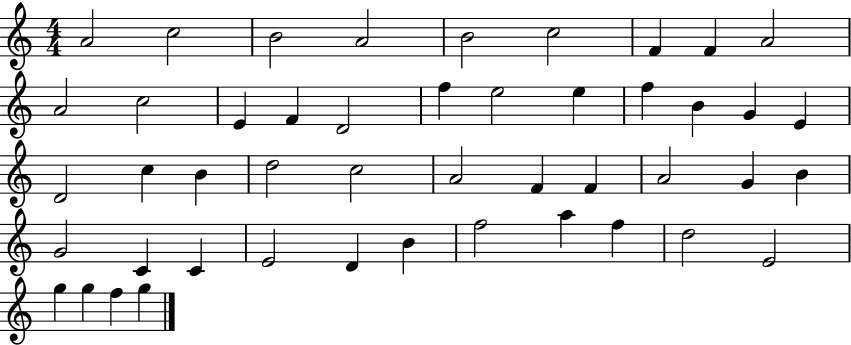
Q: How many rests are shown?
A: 0